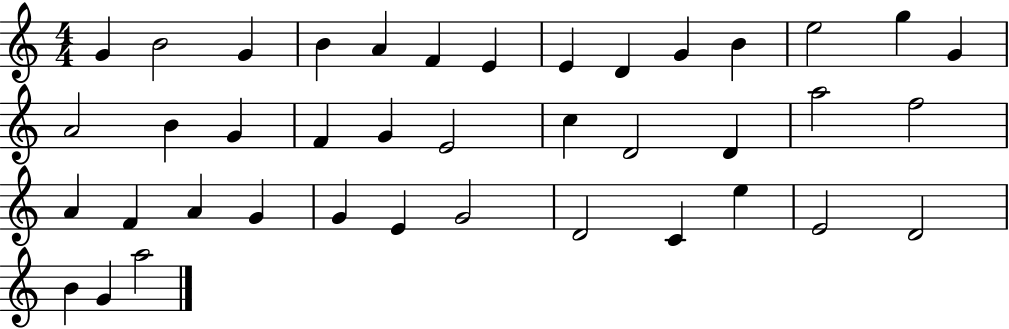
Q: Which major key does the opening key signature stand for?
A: C major